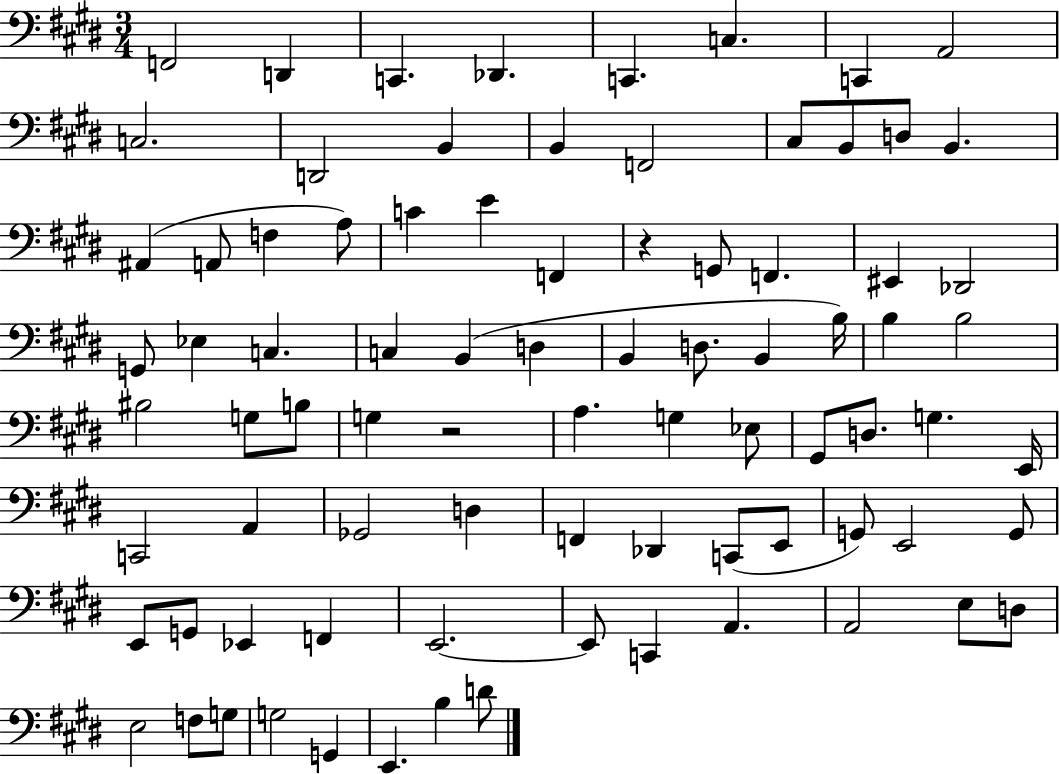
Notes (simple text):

F2/h D2/q C2/q. Db2/q. C2/q. C3/q. C2/q A2/h C3/h. D2/h B2/q B2/q F2/h C#3/e B2/e D3/e B2/q. A#2/q A2/e F3/q A3/e C4/q E4/q F2/q R/q G2/e F2/q. E#2/q Db2/h G2/e Eb3/q C3/q. C3/q B2/q D3/q B2/q D3/e. B2/q B3/s B3/q B3/h B#3/h G3/e B3/e G3/q R/h A3/q. G3/q Eb3/e G#2/e D3/e. G3/q. E2/s C2/h A2/q Gb2/h D3/q F2/q Db2/q C2/e E2/e G2/e E2/h G2/e E2/e G2/e Eb2/q F2/q E2/h. E2/e C2/q A2/q. A2/h E3/e D3/e E3/h F3/e G3/e G3/h G2/q E2/q. B3/q D4/e